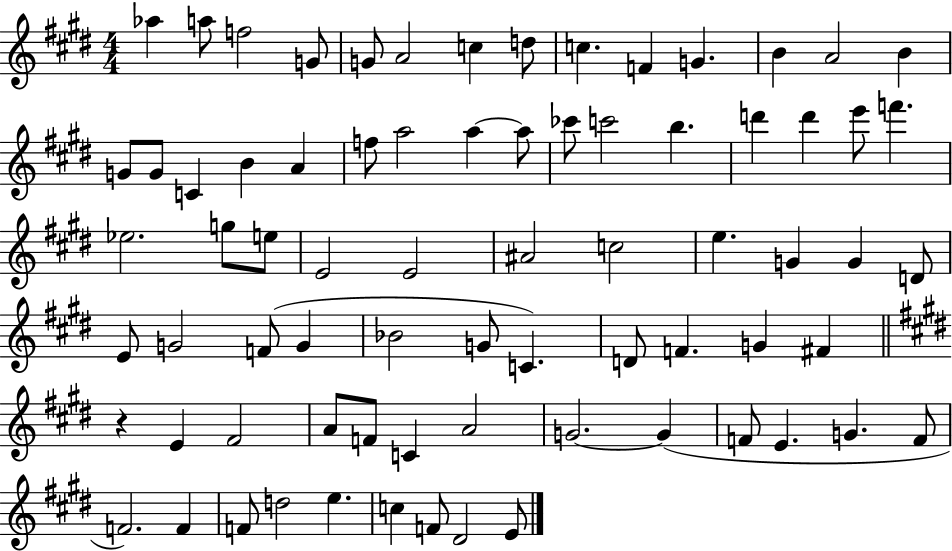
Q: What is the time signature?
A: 4/4